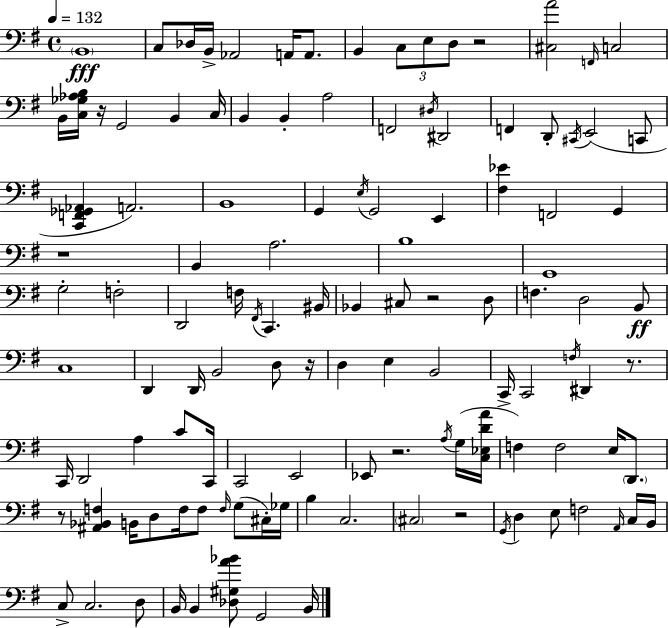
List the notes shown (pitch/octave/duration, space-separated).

B2/w C3/e Db3/s B2/s Ab2/h A2/s A2/e. B2/q 3(C3/e E3/e D3/e) R/h [C#3,A4]/h {F2/s} C3/h B2/s [C3,Gb3,Ab3,B3]/s R/s G2/h B2/q C3/s B2/q B2/q A3/h F2/h {D#3/s} D#2/h F2/q D2/e {C#2/s} E2/h C2/e [C2,F2,Gb2,Ab2]/q A2/h. B2/w G2/q {E3/s} G2/h E2/q [F#3,Eb4]/q F2/h G2/q R/w B2/q A3/h. B3/w G2/w G3/h F3/h D2/h F3/s {F#2/s} C2/q. B#2/s Bb2/q C#3/e R/h D3/e F3/q. D3/h B2/e C3/w D2/q D2/s B2/h D3/e R/s D3/q E3/q B2/h C2/s C2/h {F3/s} D#2/q R/e. C2/s D2/h A3/q C4/e C2/s C2/h E2/h Eb2/e R/h. {A3/s} G3/s [C3,Eb3,D4,A4]/s F3/q F3/h E3/s D2/e. R/e [A#2,Bb2,F3]/q B2/s D3/e F3/s F3/e {F3/s} G3/e C#3/s Gb3/s B3/q C3/h. C#3/h R/h {G2/s} D3/q E3/e F3/h {A2/s} C3/s B2/s C3/e C3/h. D3/e B2/s B2/q [Db3,G#3,A4,Bb4]/e G2/h B2/s